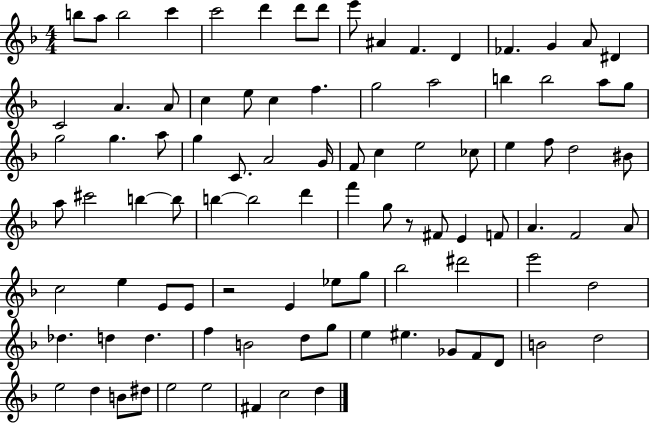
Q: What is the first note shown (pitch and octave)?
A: B5